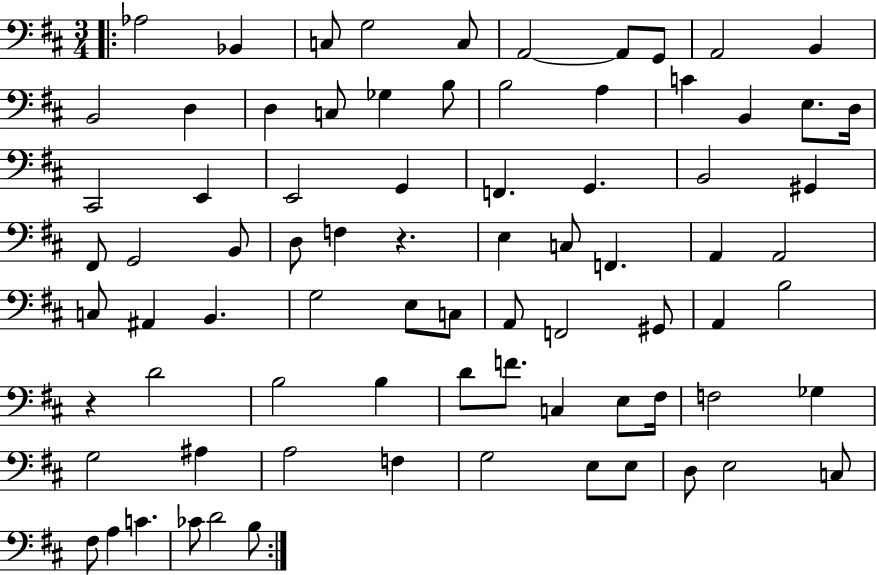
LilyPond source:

{
  \clef bass
  \numericTimeSignature
  \time 3/4
  \key d \major
  \repeat volta 2 { \bar ".|:" aes2 bes,4 | c8 g2 c8 | a,2~ a,8 g,8 | a,2 b,4 | \break b,2 d4 | d4 c8 ges4 b8 | b2 a4 | c'4 b,4 e8. d16 | \break cis,2 e,4 | e,2 g,4 | f,4. g,4. | b,2 gis,4 | \break fis,8 g,2 b,8 | d8 f4 r4. | e4 c8 f,4. | a,4 a,2 | \break c8 ais,4 b,4. | g2 e8 c8 | a,8 f,2 gis,8 | a,4 b2 | \break r4 d'2 | b2 b4 | d'8 f'8. c4 e8 fis16 | f2 ges4 | \break g2 ais4 | a2 f4 | g2 e8 e8 | d8 e2 c8 | \break fis8 a4 c'4. | ces'8 d'2 b8 | }
}